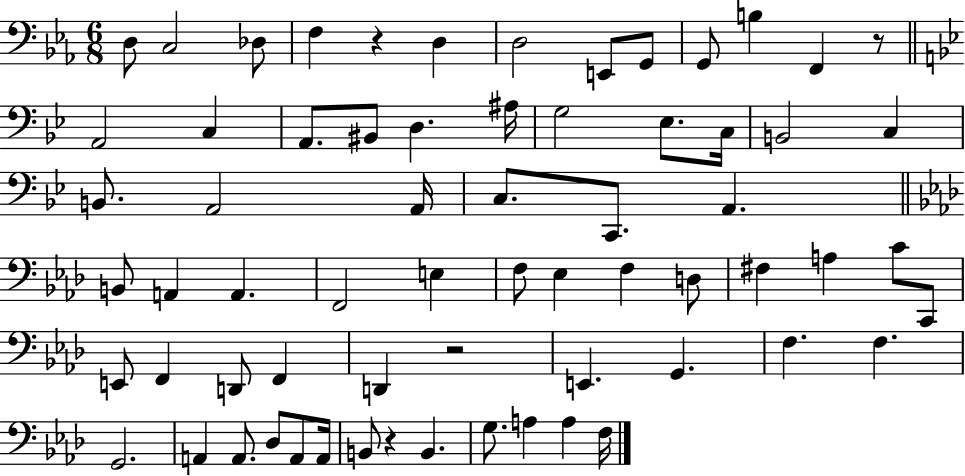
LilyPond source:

{
  \clef bass
  \numericTimeSignature
  \time 6/8
  \key ees \major
  d8 c2 des8 | f4 r4 d4 | d2 e,8 g,8 | g,8 b4 f,4 r8 | \break \bar "||" \break \key g \minor a,2 c4 | a,8. bis,8 d4. ais16 | g2 ees8. c16 | b,2 c4 | \break b,8. a,2 a,16 | c8. c,8. a,4. | \bar "||" \break \key aes \major b,8 a,4 a,4. | f,2 e4 | f8 ees4 f4 d8 | fis4 a4 c'8 c,8 | \break e,8 f,4 d,8 f,4 | d,4 r2 | e,4. g,4. | f4. f4. | \break g,2. | a,4 a,8. des8 a,8 a,16 | b,8 r4 b,4. | g8. a4 a4 f16 | \break \bar "|."
}